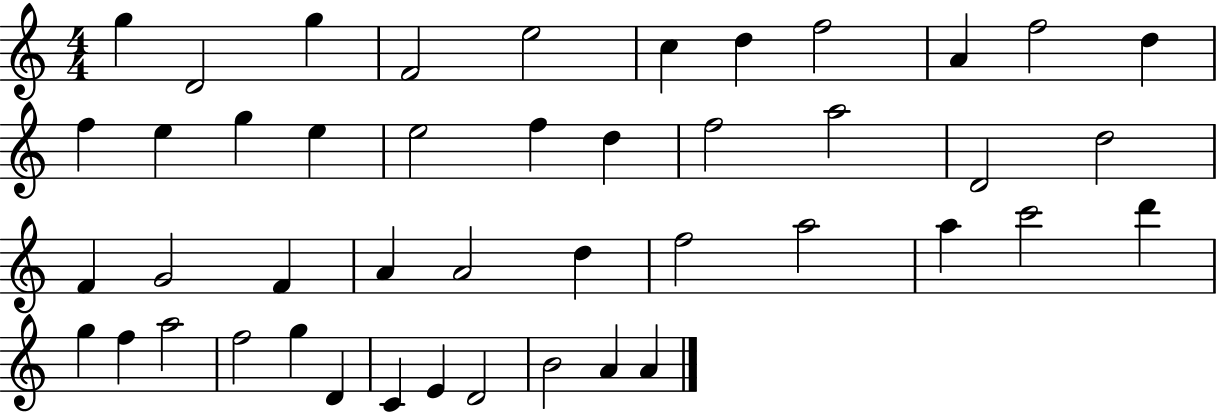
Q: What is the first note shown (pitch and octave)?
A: G5